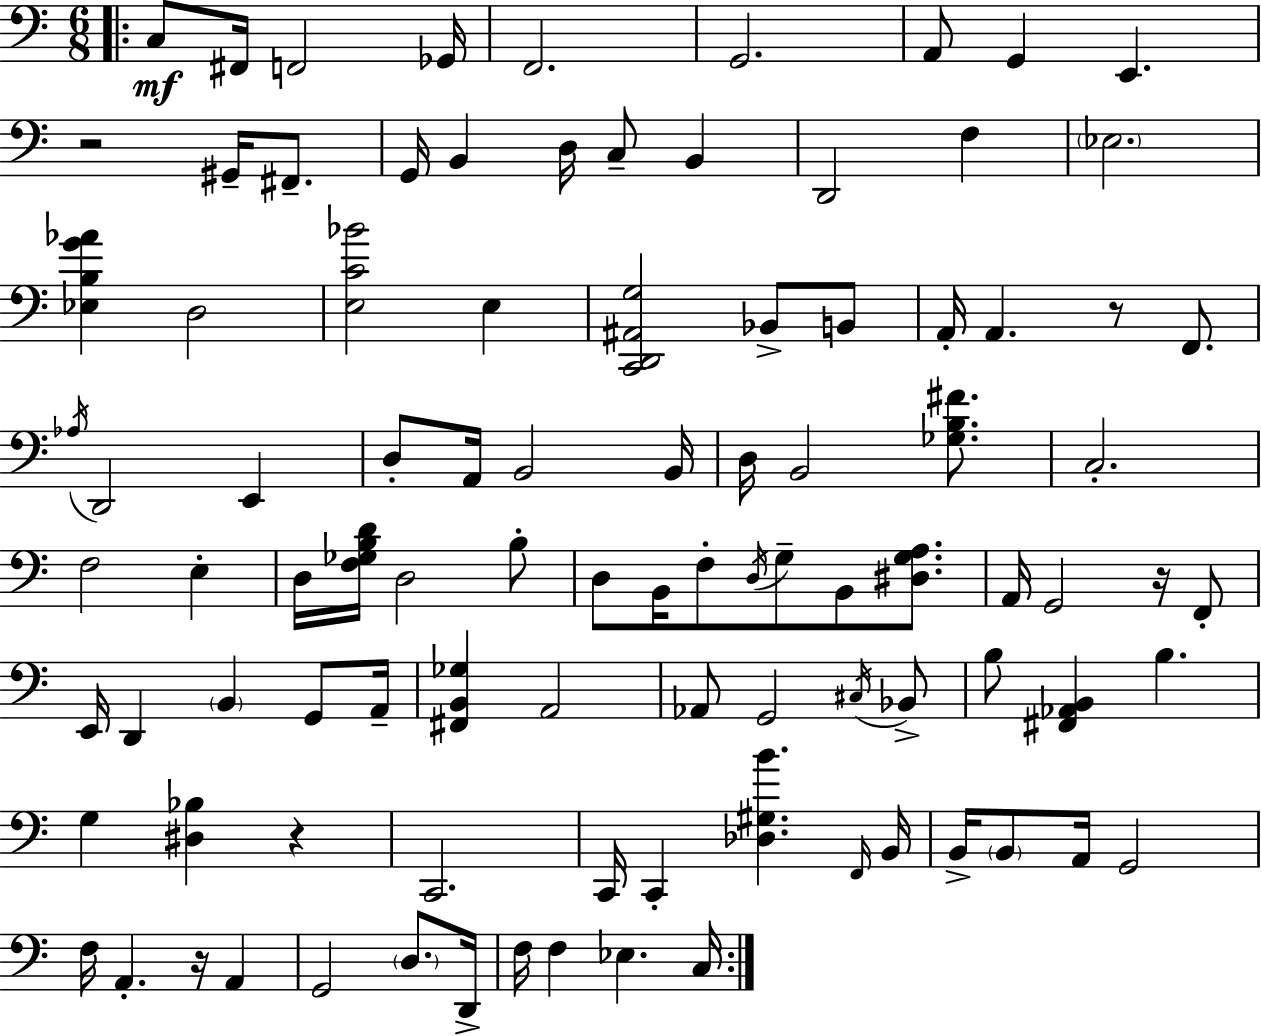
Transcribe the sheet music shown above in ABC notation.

X:1
T:
M:6/8
L:1/8
K:Am clef=bass
|: !mf!C, ^F,,/2 =F,,4 _G,,/2 | F,,6 | G,,6 | A,, G,,2 E,,3 |
z4 !tenuto!^G,,/2 !tenuto!^F,,3/2 | G,,/2 B,,2 D,/2 !tenuto!C, B,,2 | D,,4 F,2 | _E,6 |
[_E,B,G_A]2 D,4 | [E,C_B]4 E,2 | [C,,D,,^A,,G,]4 !accent!_B,, =B,, | .A,,/2 A,,3 z F,,3/2 |
{/_A,/2} D,,4 E,,2 | .D, A,,/2 B,,4 B,,/2 | D,/2 B,,4 [_G,B,^F]3/2 | .C,6 |
F,4 .E,2 | D,/2 [F,_G,B,D]/2 D,4 .B, | D, B,,/2 .F, {/D,/2} !tenuto!G, B,, [^D,G,A,]3/2 | A,,/2 G,,4 z/2 .F,, |
E,,/2 D,,2 B,,2 G,, !tenuto!A,,/2 | [^F,,B,,_G,]2 A,,4 | _A,, G,,4 {/^C,/2} !accent!_B,, | B, [^F,,_A,,B,,]2 B,3 |
G,2 [^D,_B,]2 z2 | C,,6 | C,,/2 .C,,2 [_D,^G,B]3 {F,,/2} B,,/2 | !accent!B,,/2 B,, A,,/2 G,,4 |
F,/2 .A,,3 z/2 A,,2 | G,,4 D,3/2 !accent!D,,/2 | F,/2 F,2 _E,3 C,/2 :|